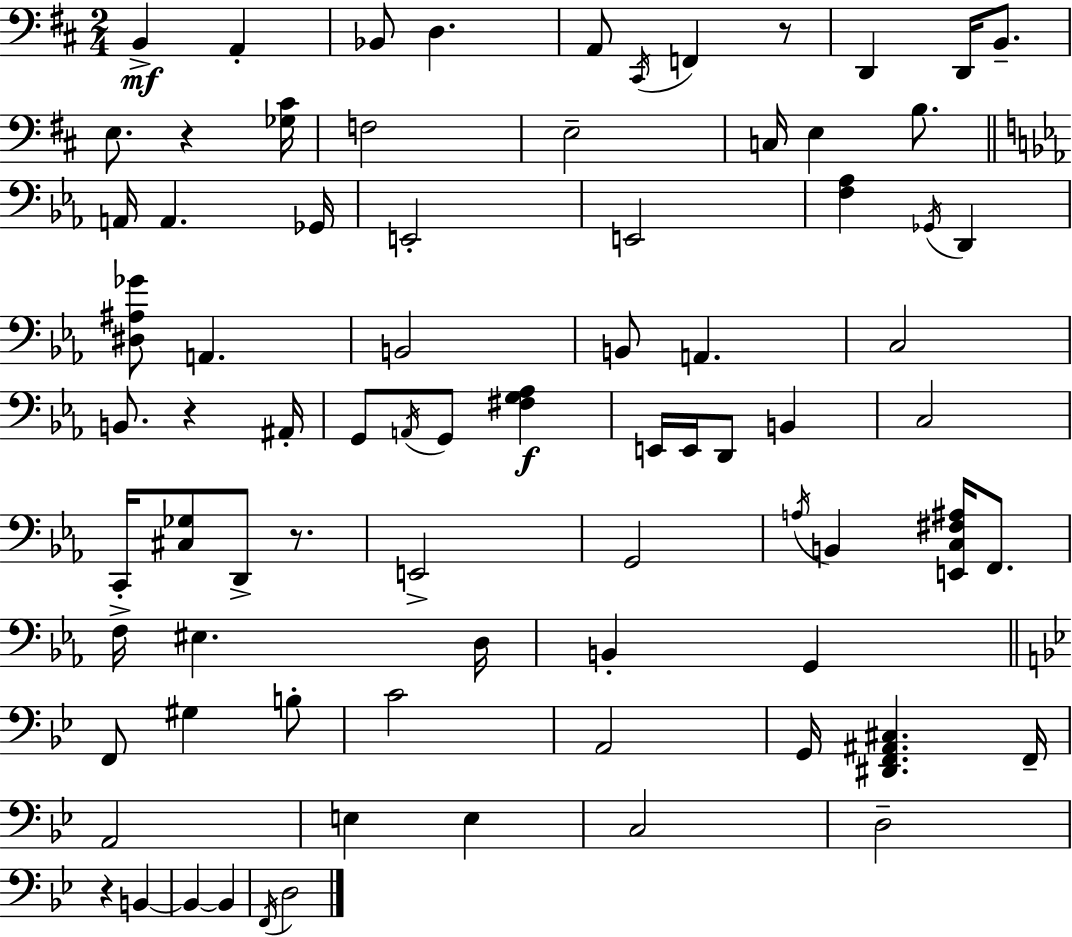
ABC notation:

X:1
T:
M:2/4
L:1/8
K:D clef=bass
!mf!!accent!B,,2 .A,,2 | _B,, D,3 | A,, {/C,,/2} =F,,2 z | D,,2 D,,/2 !tenuto!B,,3/2 |
E,3/2 z2 [_G,C]/2 | =F,4 | !tenuto!E,4 | =C,/2 E,2 B,3/2 ||
K:Eb clef=bass
=A,,/2 =A,,3 _G,,/2 | .=E,,4 | =E,,4 | [F,A,]2 {/_G,,/2} D,,2 |
[^D,^A,_G] =A,,3 | =B,,4 | =B,, =A,,3 | C,4 |
=B,,3/2 z2 .^A,,/2 | G,, {/=A,,/2} G,, !f![^F,G,_A,]2 | =E,,/2 =E,,/2 D,, =B,,2 | C,4 |
.C,,/2 [^C,_G,] !accent!D,, z3/2 | !accent!=E,,4 | G,,4 | {/=A,/2} =B,,2 [=E,,C,^F,^A,]/2 =F,,3/2 |
!accent!F,/2 ^E,3 D,/2 | .=B,,2 G,,2 ||
K:Gm clef=bass
F,, ^G,2 .=B, | C4 | A,,4 | G,,/2 [^D,,F,,^A,,^C,]3 !tenuto!F,,/2 |
A,,4 | =E,2 =E,2 | C,4 | !tenuto!D,4 |
z2 =B,,2- | =B,,2- =B,,2 | {/F,,/2} D,4 |]